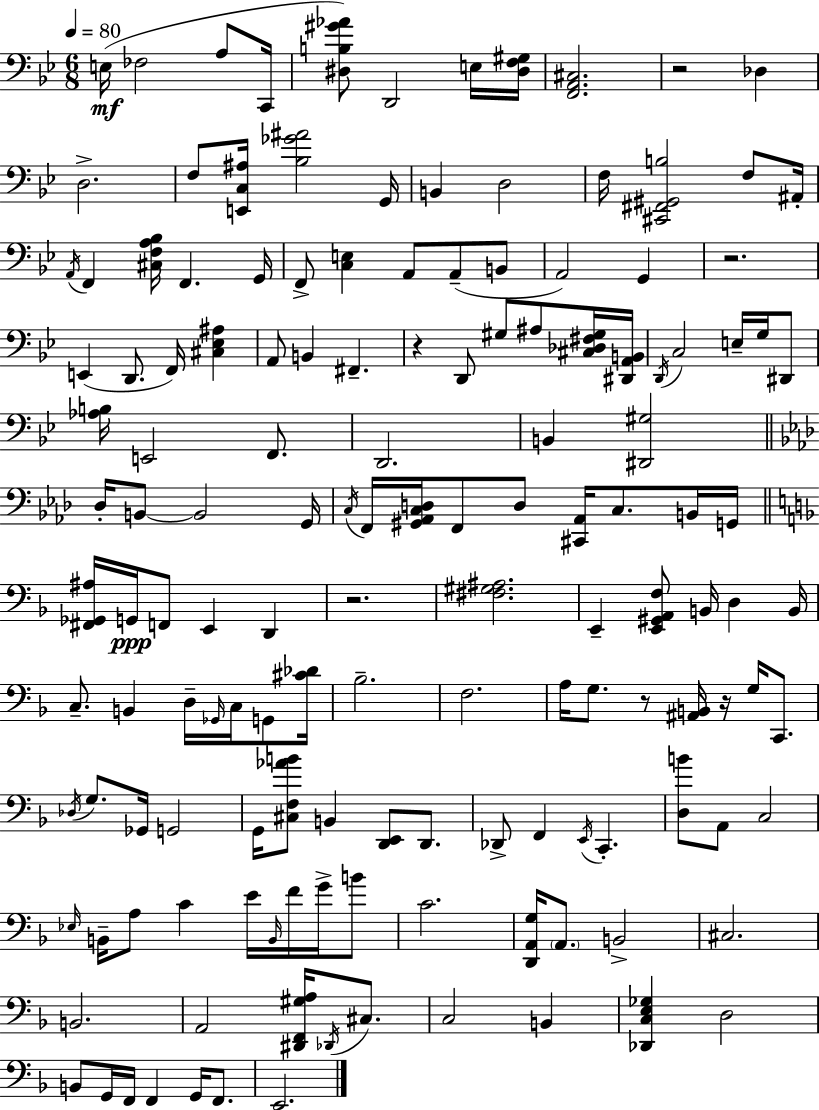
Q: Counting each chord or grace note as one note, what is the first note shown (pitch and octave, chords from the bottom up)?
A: E3